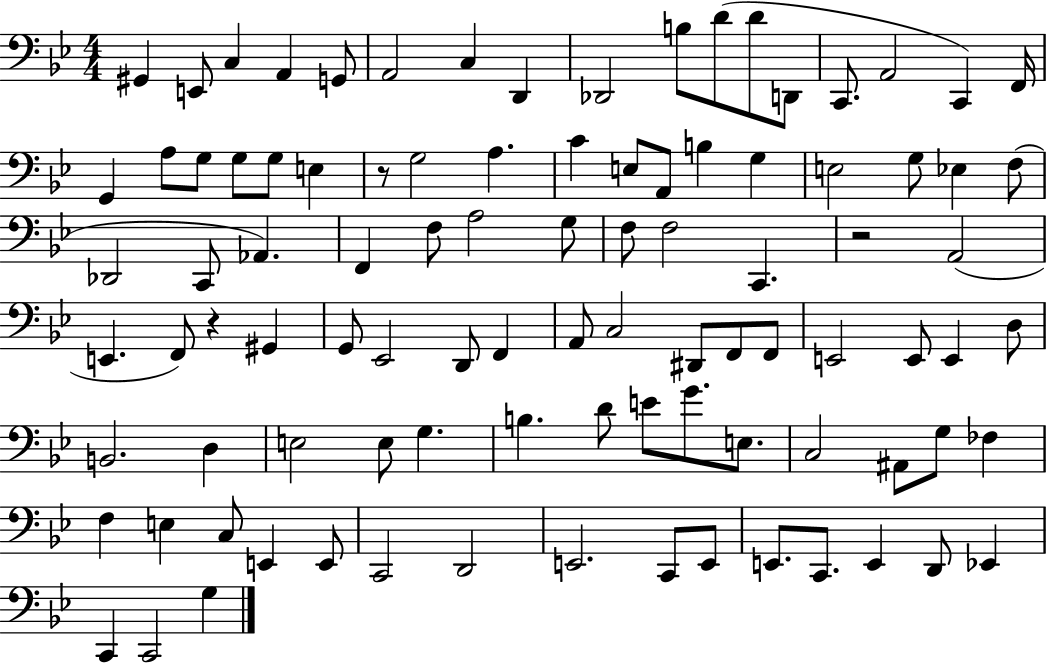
{
  \clef bass
  \numericTimeSignature
  \time 4/4
  \key bes \major
  gis,4 e,8 c4 a,4 g,8 | a,2 c4 d,4 | des,2 b8 d'8( d'8 d,8 | c,8. a,2 c,4) f,16 | \break g,4 a8 g8 g8 g8 e4 | r8 g2 a4. | c'4 e8 a,8 b4 g4 | e2 g8 ees4 f8( | \break des,2 c,8 aes,4.) | f,4 f8 a2 g8 | f8 f2 c,4. | r2 a,2( | \break e,4. f,8) r4 gis,4 | g,8 ees,2 d,8 f,4 | a,8 c2 dis,8 f,8 f,8 | e,2 e,8 e,4 d8 | \break b,2. d4 | e2 e8 g4. | b4. d'8 e'8 g'8. e8. | c2 ais,8 g8 fes4 | \break f4 e4 c8 e,4 e,8 | c,2 d,2 | e,2. c,8 e,8 | e,8. c,8. e,4 d,8 ees,4 | \break c,4 c,2 g4 | \bar "|."
}